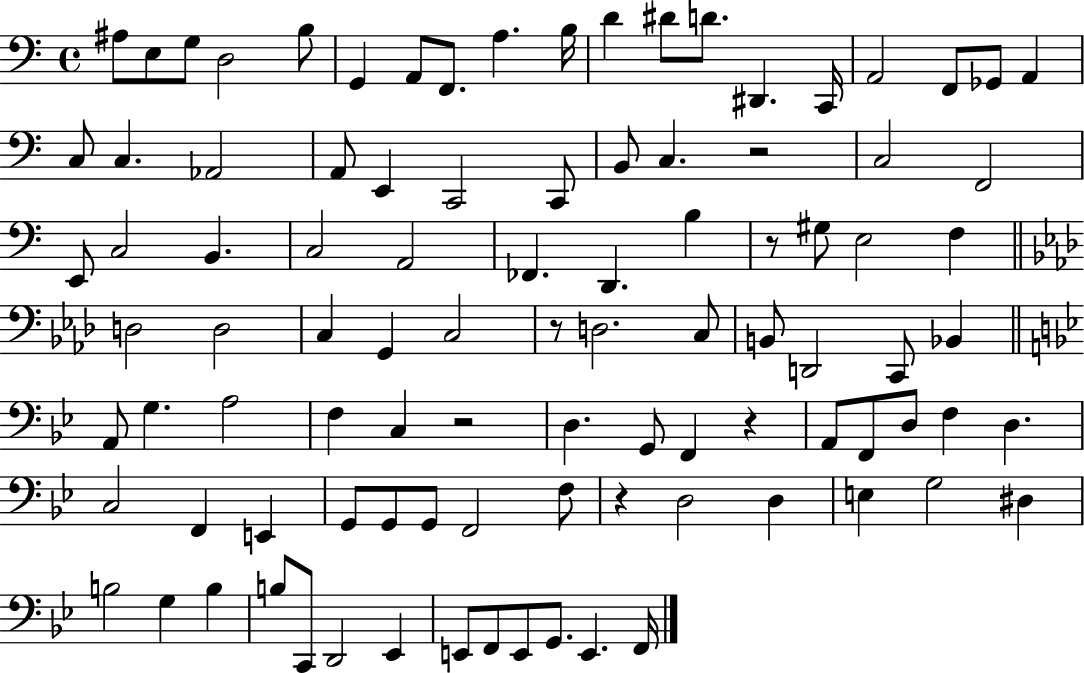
X:1
T:
M:C
L:1/8
K:C clef=bass
^A, E, G, D,4 B, | G,,2 A,, F,,3/2 A,3 B,/2 | D2 ^D =D3/2 ^D,,3 C,,/2 | A,,4 F,, _G,, A,,2 |
C, C,3 _A,,4 | A,, E,,2 C,,4 C,, | B,, C,3 z4 | C,4 F,,4 |
E,, C,4 B,,3 | C,4 A,,4 | _F,,3 D,,3 B,2 | z ^G, E,4 F,2 ||
K:Ab clef=bass
=D,4 =D,4 | C,2 G,,2 C,4 | z =D,6 C, | =B,, =D,,4 C,, _B,,2 ||
K:Bb clef=bass
A,, G,3 A,4 | F,2 C,2 z4 | D,3 G,, F,,2 z2 | A,, F,, D, F,2 D,3 |
C,4 F,,2 =E,,2 | G,, G,, G,, F,,4 F, | z2 D,4 D,2 | =E,2 G,4 ^D,2 |
=B,4 G,2 =B,2 | =B, C,, D,,4 E,,2 | =E,, F,, =E,, G,,3/2 =E,,3 F,,/2 |]